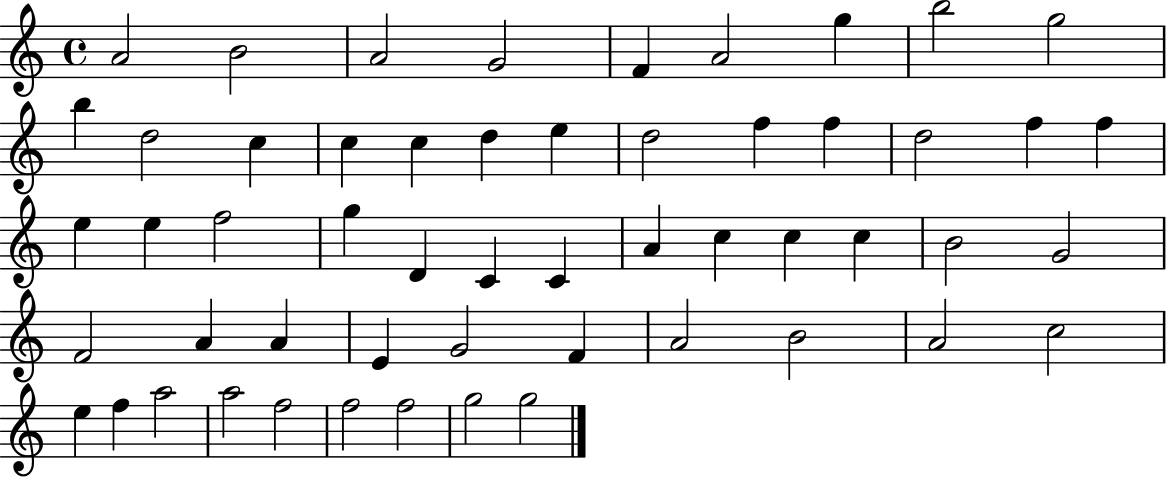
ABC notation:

X:1
T:
M:C
L:1/8
K:C
A4 B4 | A4 G4 | F2 A4 g2 | b4 g4 |
b2 d4 c2 | c2 c2 d2 e2 | d4 f2 f2 | d4 f2 f2 |
e2 e2 f4 | g2 D2 C2 C2 | A2 c2 c2 c2 | B4 G4 |
F4 A2 A2 | E2 G4 F2 | A4 B4 | A4 c4 |
e2 f2 a4 | a4 f4 | f4 f4 | g4 g4 |]